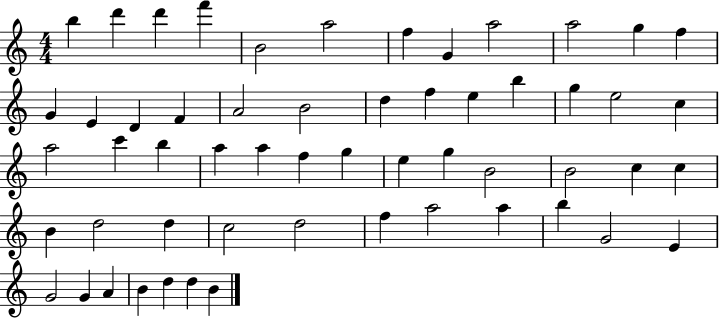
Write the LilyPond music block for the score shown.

{
  \clef treble
  \numericTimeSignature
  \time 4/4
  \key c \major
  b''4 d'''4 d'''4 f'''4 | b'2 a''2 | f''4 g'4 a''2 | a''2 g''4 f''4 | \break g'4 e'4 d'4 f'4 | a'2 b'2 | d''4 f''4 e''4 b''4 | g''4 e''2 c''4 | \break a''2 c'''4 b''4 | a''4 a''4 f''4 g''4 | e''4 g''4 b'2 | b'2 c''4 c''4 | \break b'4 d''2 d''4 | c''2 d''2 | f''4 a''2 a''4 | b''4 g'2 e'4 | \break g'2 g'4 a'4 | b'4 d''4 d''4 b'4 | \bar "|."
}